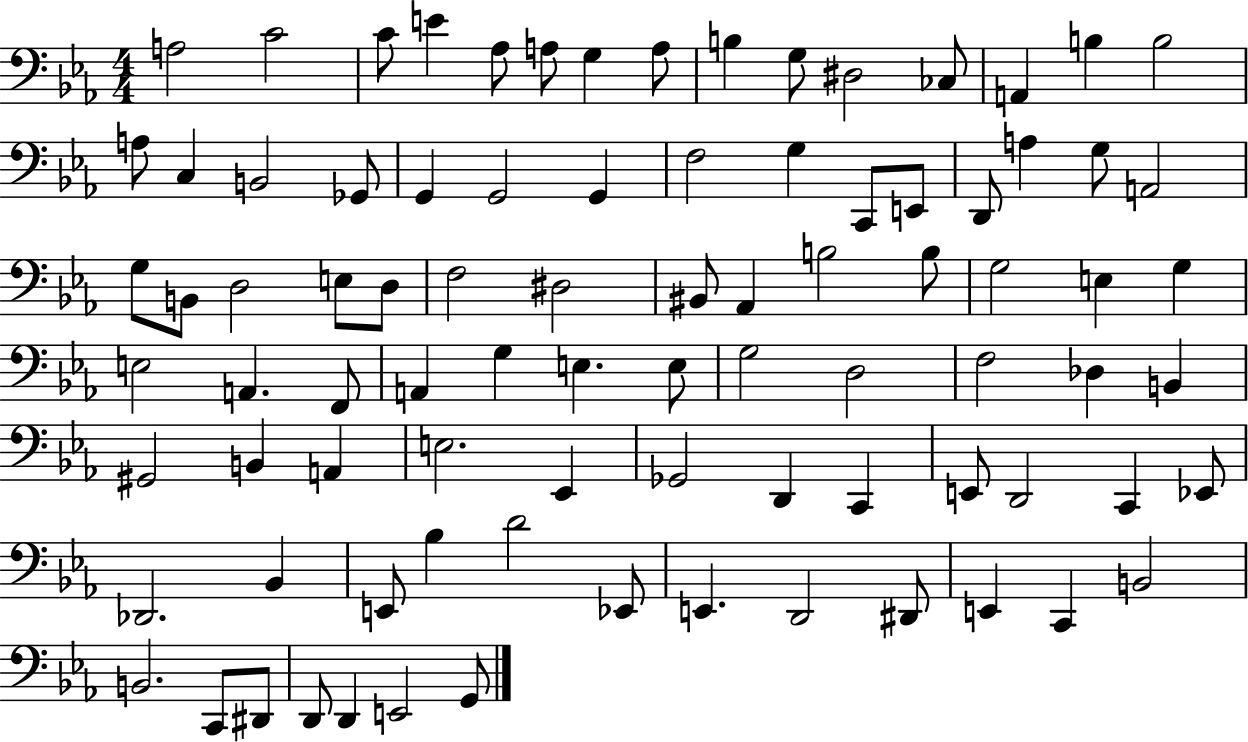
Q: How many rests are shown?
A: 0